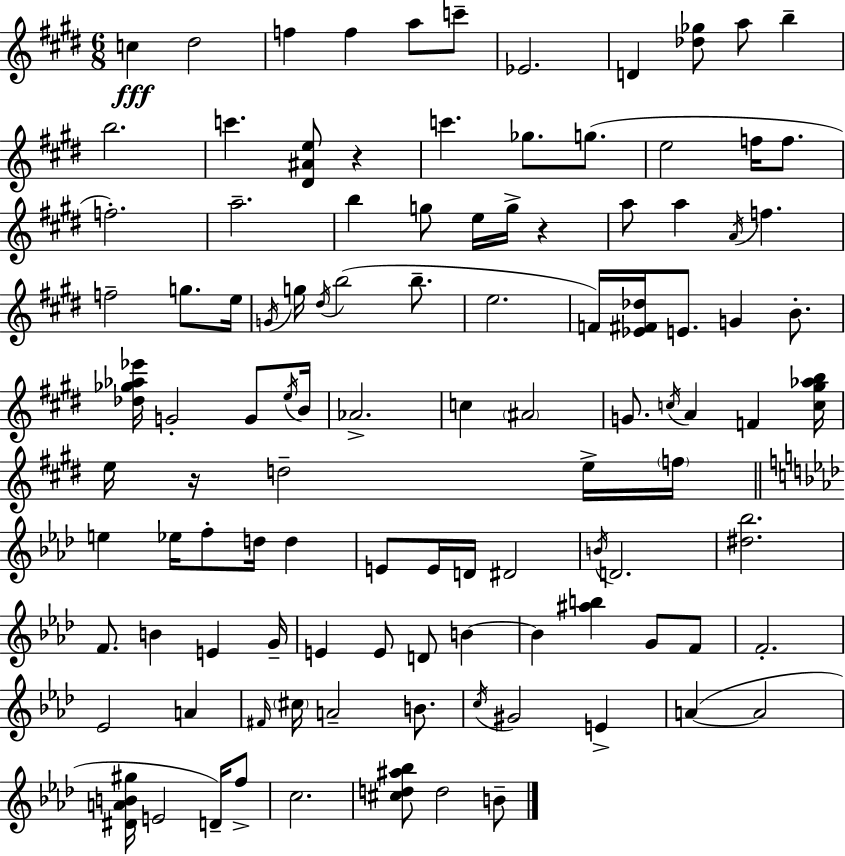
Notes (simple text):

C5/q D#5/h F5/q F5/q A5/e C6/e Eb4/h. D4/q [Db5,Gb5]/e A5/e B5/q B5/h. C6/q. [D#4,A#4,E5]/e R/q C6/q. Gb5/e. G5/e. E5/h F5/s F5/e. F5/h. A5/h. B5/q G5/e E5/s G5/s R/q A5/e A5/q {A4/s} F5/q. F5/h G5/e. E5/s {G4/s} G5/s {D#5/s} B5/h B5/e. E5/h. F4/s [Eb4,F#4,Db5]/s E4/e. G4/q B4/e. [Db5,Gb5,Ab5,Eb6]/s G4/h G4/e {E5/s} B4/s Ab4/h. C5/q A#4/h G4/e. {C5/s} A4/q F4/q [C5,G#5,Ab5,B5]/s E5/s R/s D5/h E5/s F5/s E5/q Eb5/s F5/e D5/s D5/q E4/e E4/s D4/s D#4/h {B4/s} D4/h. [D#5,Bb5]/h. F4/e. B4/q E4/q G4/s E4/q E4/e D4/e B4/q B4/q [A#5,B5]/q G4/e F4/e F4/h. Eb4/h A4/q {F#4/s} C#5/s A4/h B4/e. {C5/s} G#4/h E4/q A4/q A4/h [D#4,A4,B4,G#5]/s E4/h D4/s F5/e C5/h. [C#5,D5,A#5,Bb5]/e D5/h B4/e